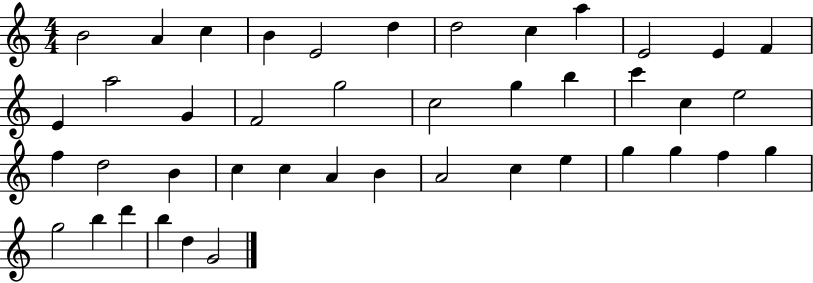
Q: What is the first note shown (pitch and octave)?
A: B4